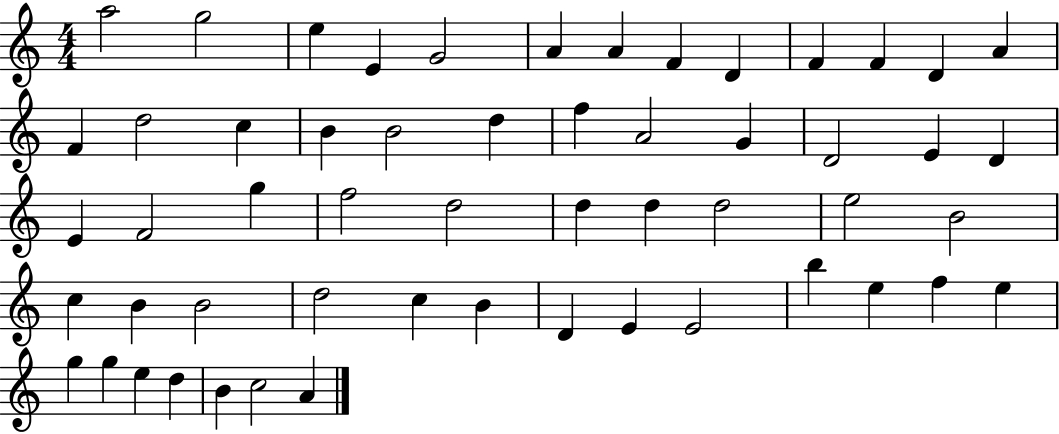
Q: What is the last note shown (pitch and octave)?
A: A4